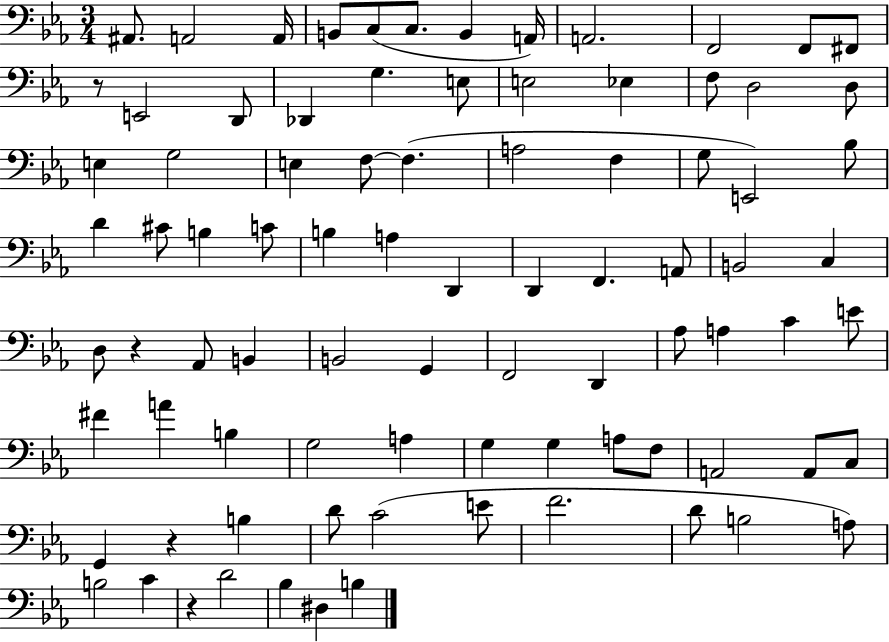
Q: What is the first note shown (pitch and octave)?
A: A#2